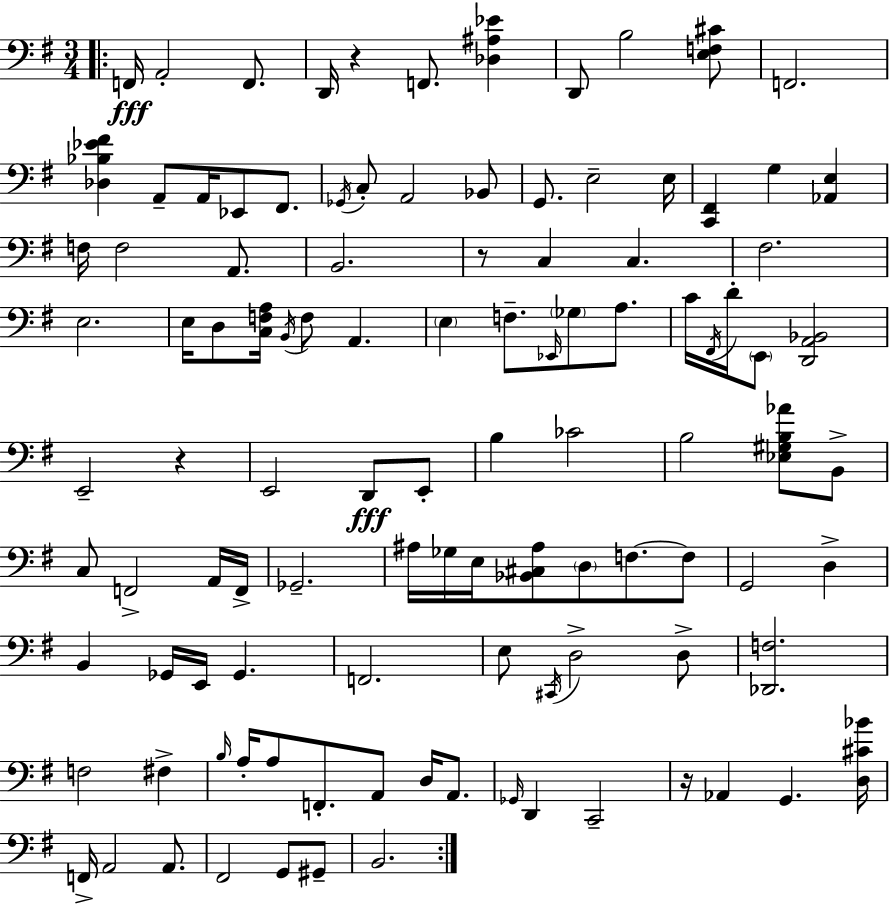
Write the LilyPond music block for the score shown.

{
  \clef bass
  \numericTimeSignature
  \time 3/4
  \key e \minor
  \repeat volta 2 { \bar ".|:" f,16\fff a,2-. f,8. | d,16 r4 f,8. <des ais ees'>4 | d,8 b2 <e f cis'>8 | f,2. | \break <des bes ees' fis'>4 a,8-- a,16 ees,8 fis,8. | \acciaccatura { ges,16 } c8-. a,2 bes,8 | g,8. e2-- e16 | <c, fis,>4 g4 <aes, e>4 | \break f16 f2 a,8. | b,2. | r8 c4 c4. | fis2. | \break e2. | e16 d8 <c f a>16 \acciaccatura { b,16 } f8 a,4. | \parenthesize e4 f8.-- \grace { ees,16 } \parenthesize ges8 a8. | c'16 \acciaccatura { fis,16 } d'16-. \parenthesize e,8 <d, a, bes,>2 | \break e,2-- r4 | e,2 d,8\fff e,8-. | b4 ces'2 | b2 <ees gis b aes'>8 b,8-> | \break c8 f,2-> a,16 f,16-> | ges,2.-- | ais16 ges16 e16 <bes, cis ais>8 \parenthesize d8 f8.~ f8 | g,2 d4-> | \break b,4 ges,16 e,16 ges,4. | f,2. | e8 \acciaccatura { cis,16 } d2-> d8-> | <des, f>2. | \break f2 fis4-> | \grace { b16 } a16-. a8 f,8.-. a,8 d16 a,8. | \grace { ges,16 } d,4 c,2-- | r16 aes,4 g,4. <d cis' bes'>16 | \break f,16-> a,2 a,8. | fis,2 g,8 gis,8-- | b,2. | }
}